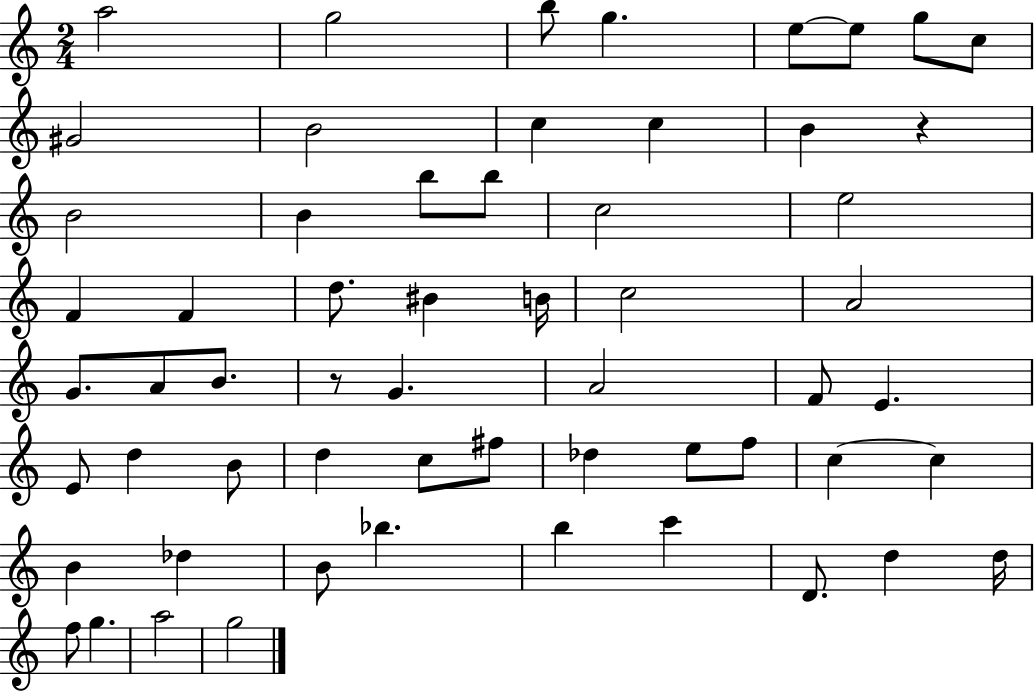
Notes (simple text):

A5/h G5/h B5/e G5/q. E5/e E5/e G5/e C5/e G#4/h B4/h C5/q C5/q B4/q R/q B4/h B4/q B5/e B5/e C5/h E5/h F4/q F4/q D5/e. B#4/q B4/s C5/h A4/h G4/e. A4/e B4/e. R/e G4/q. A4/h F4/e E4/q. E4/e D5/q B4/e D5/q C5/e F#5/e Db5/q E5/e F5/e C5/q C5/q B4/q Db5/q B4/e Bb5/q. B5/q C6/q D4/e. D5/q D5/s F5/e G5/q. A5/h G5/h